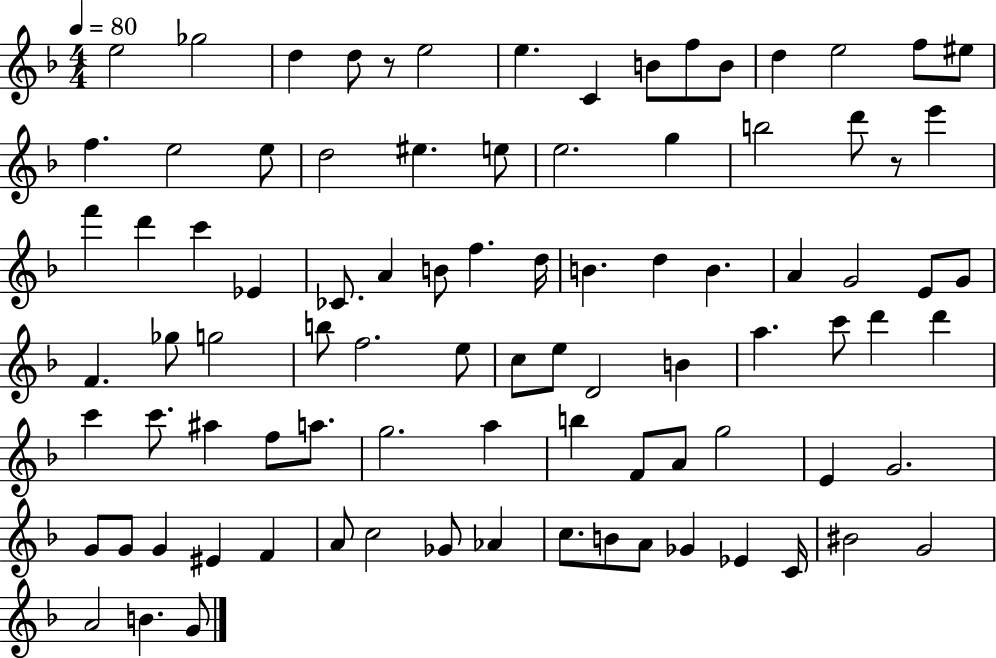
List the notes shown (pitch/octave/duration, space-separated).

E5/h Gb5/h D5/q D5/e R/e E5/h E5/q. C4/q B4/e F5/e B4/e D5/q E5/h F5/e E#5/e F5/q. E5/h E5/e D5/h E#5/q. E5/e E5/h. G5/q B5/h D6/e R/e E6/q F6/q D6/q C6/q Eb4/q Cb4/e. A4/q B4/e F5/q. D5/s B4/q. D5/q B4/q. A4/q G4/h E4/e G4/e F4/q. Gb5/e G5/h B5/e F5/h. E5/e C5/e E5/e D4/h B4/q A5/q. C6/e D6/q D6/q C6/q C6/e. A#5/q F5/e A5/e. G5/h. A5/q B5/q F4/e A4/e G5/h E4/q G4/h. G4/e G4/e G4/q E#4/q F4/q A4/e C5/h Gb4/e Ab4/q C5/e. B4/e A4/e Gb4/q Eb4/q C4/s B#4/h G4/h A4/h B4/q. G4/e